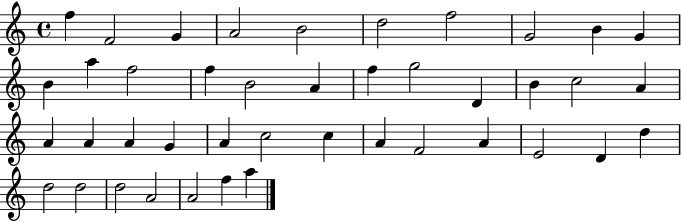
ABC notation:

X:1
T:
M:C
L:1/8
K:C
f2 F4 G2 | A4 B4 | d4 f4 | G4 B2 G2 |
B2 a2 f4 | f2 B4 A2 | f2 g4 D2 | B2 c4 A2 |
A2 A2 A2 G2 | A2 c4 c2 | A2 F4 A2 | E4 D2 d2 |
d4 d4 | d4 A4 | A4 f2 a2 |]